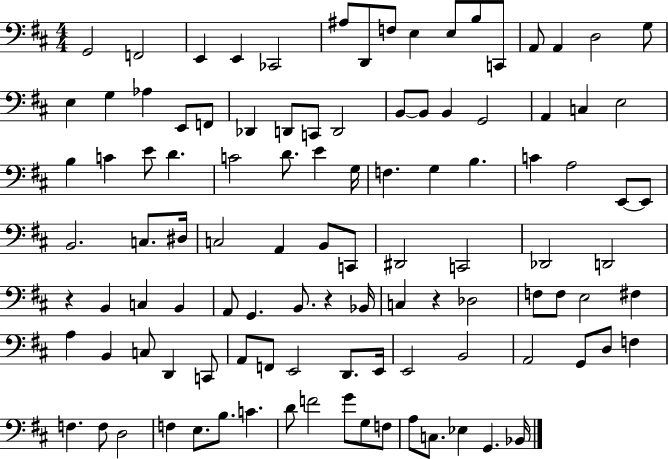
G2/h F2/h E2/q E2/q Cb2/h A#3/e D2/e F3/e E3/q E3/e B3/e C2/e A2/e A2/q D3/h G3/e E3/q G3/q Ab3/q E2/e F2/e Db2/q D2/e C2/e D2/h B2/e B2/e B2/q G2/h A2/q C3/q E3/h B3/q C4/q E4/e D4/q. C4/h D4/e. E4/q G3/s F3/q. G3/q B3/q. C4/q A3/h E2/e E2/e B2/h. C3/e. D#3/s C3/h A2/q B2/e C2/e D#2/h C2/h Db2/h D2/h R/q B2/q C3/q B2/q A2/e G2/q. B2/e. R/q Bb2/s C3/q R/q Db3/h F3/e F3/e E3/h F#3/q A3/q B2/q C3/e D2/q C2/e A2/e F2/e E2/h D2/e. E2/s E2/h B2/h A2/h G2/e D3/e F3/q F3/q. F3/e D3/h F3/q E3/e. B3/e. C4/q. D4/e F4/h G4/e G3/e F3/e A3/e C3/e. Eb3/q G2/q. Bb2/s